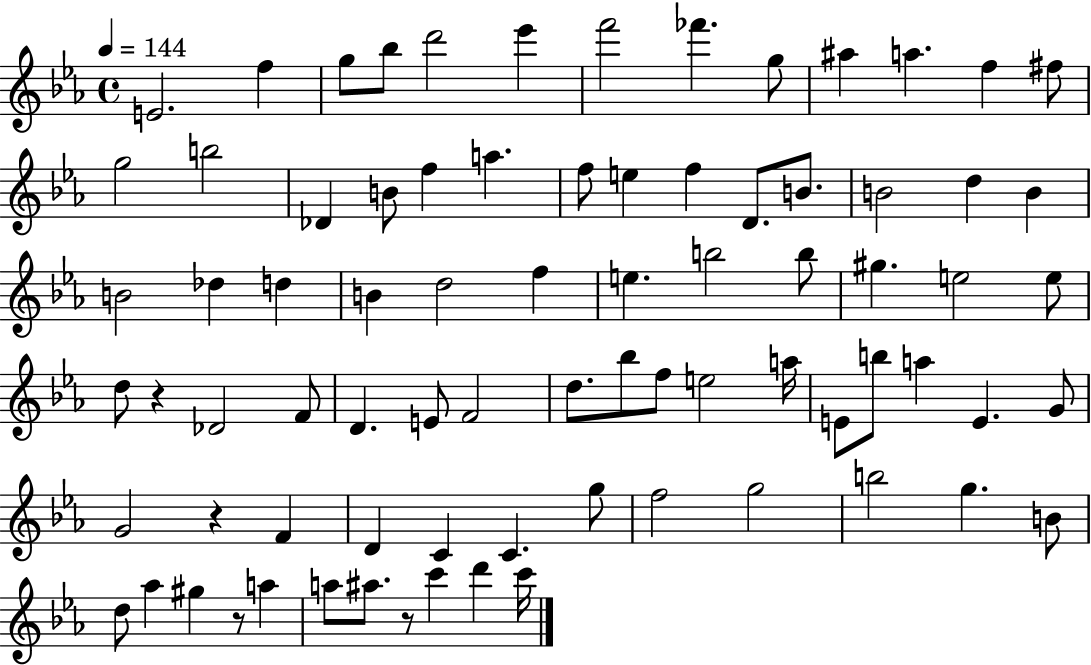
{
  \clef treble
  \time 4/4
  \defaultTimeSignature
  \key ees \major
  \tempo 4 = 144
  e'2. f''4 | g''8 bes''8 d'''2 ees'''4 | f'''2 fes'''4. g''8 | ais''4 a''4. f''4 fis''8 | \break g''2 b''2 | des'4 b'8 f''4 a''4. | f''8 e''4 f''4 d'8. b'8. | b'2 d''4 b'4 | \break b'2 des''4 d''4 | b'4 d''2 f''4 | e''4. b''2 b''8 | gis''4. e''2 e''8 | \break d''8 r4 des'2 f'8 | d'4. e'8 f'2 | d''8. bes''8 f''8 e''2 a''16 | e'8 b''8 a''4 e'4. g'8 | \break g'2 r4 f'4 | d'4 c'4 c'4. g''8 | f''2 g''2 | b''2 g''4. b'8 | \break d''8 aes''4 gis''4 r8 a''4 | a''8 ais''8. r8 c'''4 d'''4 c'''16 | \bar "|."
}